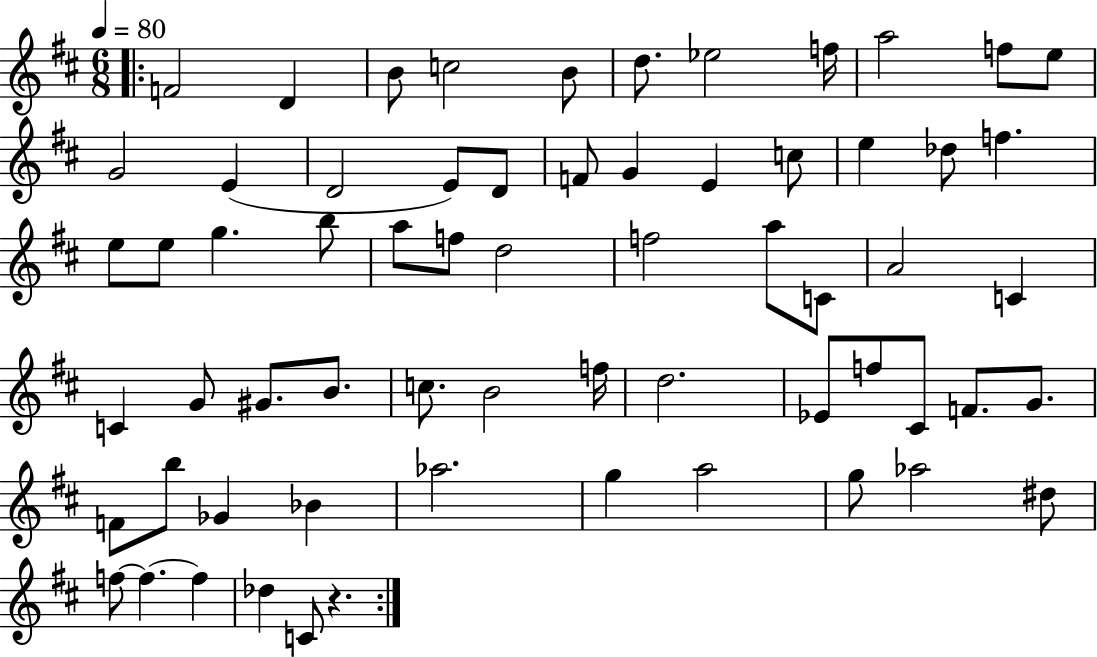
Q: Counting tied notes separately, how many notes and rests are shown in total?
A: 64